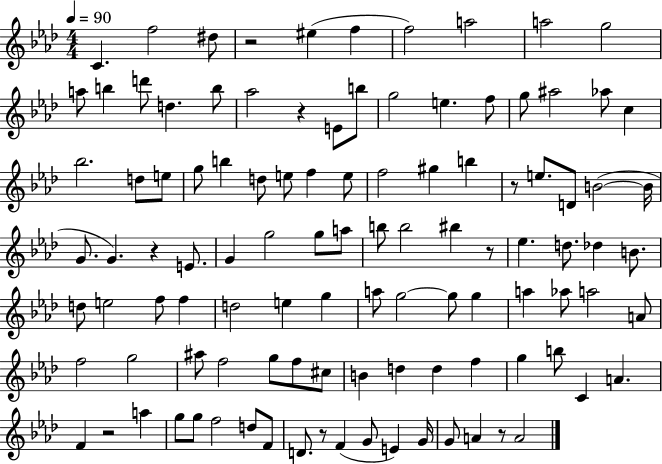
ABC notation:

X:1
T:
M:4/4
L:1/8
Q:1/4=90
K:Ab
C3 f4 ^d | z4 (^e2 f2 | f4) =a4 | =a4 g4 |
=a =b2 =d' =d3 =b | a4 z2 =E =b | g4 =e3 f | g ^a4 _a c2 |
b6 =d =e | g =b2 =d =e f2 =e | f4 ^g2 =b2 | z =e3/2 =D (=B4- =B/2 |
G3/2 G3) z2 =E3/2 | G2 g4 g =a | =b =b4 ^b2 z | e3 =d3/2 _d2 =B3/2 |
=d =e4 f f2 | =d4 =e2 g2 | =a g4- g g2 | =a2 _a =a4 =A |
f4 g4 | ^a f4 g f ^c | =B2 =d2 =d2 f2 | g2 =b C2 =A3 |
F2 z4 =a2 | g g f4 =d F | =D3/2 z (F2 G =E2) G/2 | G =A2 z =A4 |]